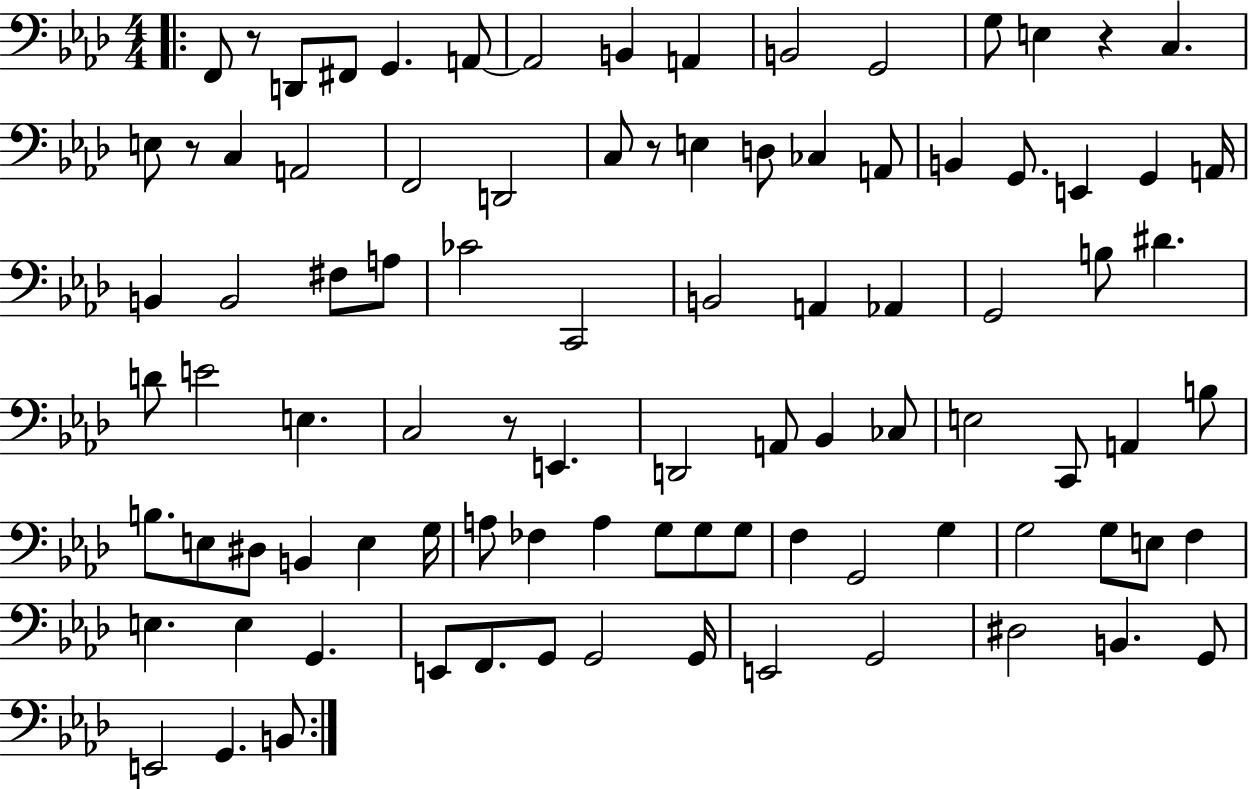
F2/e R/e D2/e F#2/e G2/q. A2/e A2/h B2/q A2/q B2/h G2/h G3/e E3/q R/q C3/q. E3/e R/e C3/q A2/h F2/h D2/h C3/e R/e E3/q D3/e Cb3/q A2/e B2/q G2/e. E2/q G2/q A2/s B2/q B2/h F#3/e A3/e Cb4/h C2/h B2/h A2/q Ab2/q G2/h B3/e D#4/q. D4/e E4/h E3/q. C3/h R/e E2/q. D2/h A2/e Bb2/q Cb3/e E3/h C2/e A2/q B3/e B3/e. E3/e D#3/e B2/q E3/q G3/s A3/e Fb3/q A3/q G3/e G3/e G3/e F3/q G2/h G3/q G3/h G3/e E3/e F3/q E3/q. E3/q G2/q. E2/e F2/e. G2/e G2/h G2/s E2/h G2/h D#3/h B2/q. G2/e E2/h G2/q. B2/e